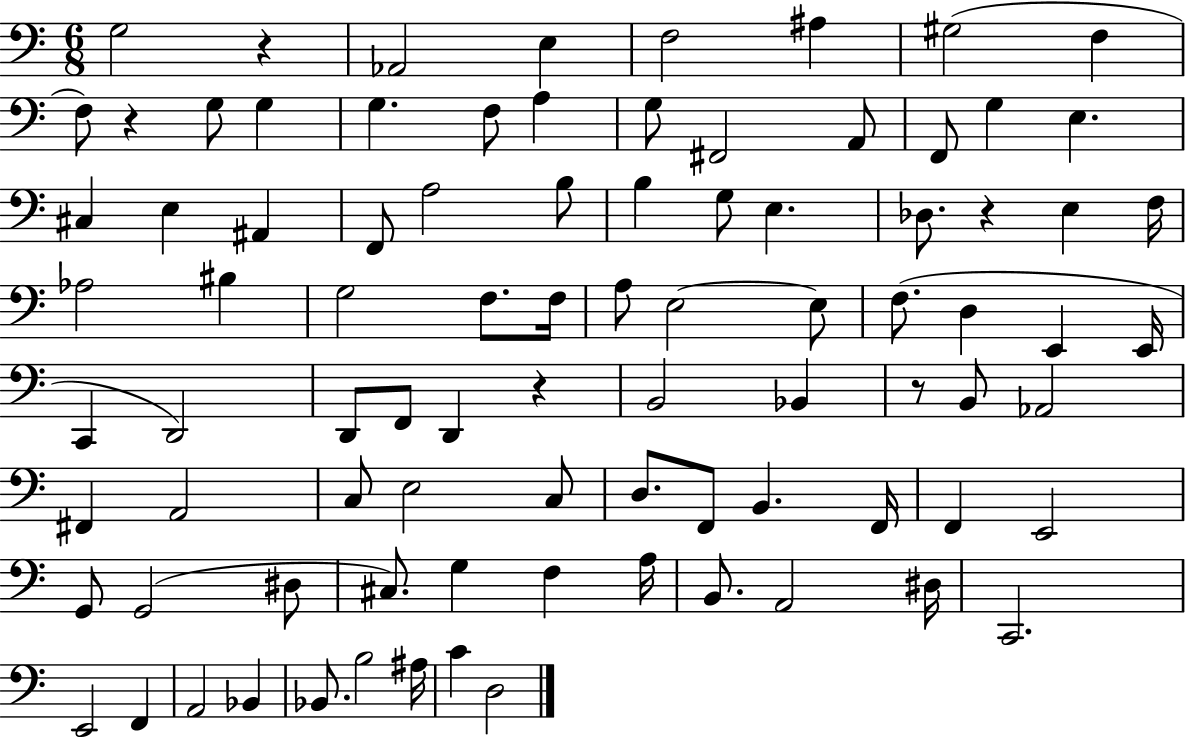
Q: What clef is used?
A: bass